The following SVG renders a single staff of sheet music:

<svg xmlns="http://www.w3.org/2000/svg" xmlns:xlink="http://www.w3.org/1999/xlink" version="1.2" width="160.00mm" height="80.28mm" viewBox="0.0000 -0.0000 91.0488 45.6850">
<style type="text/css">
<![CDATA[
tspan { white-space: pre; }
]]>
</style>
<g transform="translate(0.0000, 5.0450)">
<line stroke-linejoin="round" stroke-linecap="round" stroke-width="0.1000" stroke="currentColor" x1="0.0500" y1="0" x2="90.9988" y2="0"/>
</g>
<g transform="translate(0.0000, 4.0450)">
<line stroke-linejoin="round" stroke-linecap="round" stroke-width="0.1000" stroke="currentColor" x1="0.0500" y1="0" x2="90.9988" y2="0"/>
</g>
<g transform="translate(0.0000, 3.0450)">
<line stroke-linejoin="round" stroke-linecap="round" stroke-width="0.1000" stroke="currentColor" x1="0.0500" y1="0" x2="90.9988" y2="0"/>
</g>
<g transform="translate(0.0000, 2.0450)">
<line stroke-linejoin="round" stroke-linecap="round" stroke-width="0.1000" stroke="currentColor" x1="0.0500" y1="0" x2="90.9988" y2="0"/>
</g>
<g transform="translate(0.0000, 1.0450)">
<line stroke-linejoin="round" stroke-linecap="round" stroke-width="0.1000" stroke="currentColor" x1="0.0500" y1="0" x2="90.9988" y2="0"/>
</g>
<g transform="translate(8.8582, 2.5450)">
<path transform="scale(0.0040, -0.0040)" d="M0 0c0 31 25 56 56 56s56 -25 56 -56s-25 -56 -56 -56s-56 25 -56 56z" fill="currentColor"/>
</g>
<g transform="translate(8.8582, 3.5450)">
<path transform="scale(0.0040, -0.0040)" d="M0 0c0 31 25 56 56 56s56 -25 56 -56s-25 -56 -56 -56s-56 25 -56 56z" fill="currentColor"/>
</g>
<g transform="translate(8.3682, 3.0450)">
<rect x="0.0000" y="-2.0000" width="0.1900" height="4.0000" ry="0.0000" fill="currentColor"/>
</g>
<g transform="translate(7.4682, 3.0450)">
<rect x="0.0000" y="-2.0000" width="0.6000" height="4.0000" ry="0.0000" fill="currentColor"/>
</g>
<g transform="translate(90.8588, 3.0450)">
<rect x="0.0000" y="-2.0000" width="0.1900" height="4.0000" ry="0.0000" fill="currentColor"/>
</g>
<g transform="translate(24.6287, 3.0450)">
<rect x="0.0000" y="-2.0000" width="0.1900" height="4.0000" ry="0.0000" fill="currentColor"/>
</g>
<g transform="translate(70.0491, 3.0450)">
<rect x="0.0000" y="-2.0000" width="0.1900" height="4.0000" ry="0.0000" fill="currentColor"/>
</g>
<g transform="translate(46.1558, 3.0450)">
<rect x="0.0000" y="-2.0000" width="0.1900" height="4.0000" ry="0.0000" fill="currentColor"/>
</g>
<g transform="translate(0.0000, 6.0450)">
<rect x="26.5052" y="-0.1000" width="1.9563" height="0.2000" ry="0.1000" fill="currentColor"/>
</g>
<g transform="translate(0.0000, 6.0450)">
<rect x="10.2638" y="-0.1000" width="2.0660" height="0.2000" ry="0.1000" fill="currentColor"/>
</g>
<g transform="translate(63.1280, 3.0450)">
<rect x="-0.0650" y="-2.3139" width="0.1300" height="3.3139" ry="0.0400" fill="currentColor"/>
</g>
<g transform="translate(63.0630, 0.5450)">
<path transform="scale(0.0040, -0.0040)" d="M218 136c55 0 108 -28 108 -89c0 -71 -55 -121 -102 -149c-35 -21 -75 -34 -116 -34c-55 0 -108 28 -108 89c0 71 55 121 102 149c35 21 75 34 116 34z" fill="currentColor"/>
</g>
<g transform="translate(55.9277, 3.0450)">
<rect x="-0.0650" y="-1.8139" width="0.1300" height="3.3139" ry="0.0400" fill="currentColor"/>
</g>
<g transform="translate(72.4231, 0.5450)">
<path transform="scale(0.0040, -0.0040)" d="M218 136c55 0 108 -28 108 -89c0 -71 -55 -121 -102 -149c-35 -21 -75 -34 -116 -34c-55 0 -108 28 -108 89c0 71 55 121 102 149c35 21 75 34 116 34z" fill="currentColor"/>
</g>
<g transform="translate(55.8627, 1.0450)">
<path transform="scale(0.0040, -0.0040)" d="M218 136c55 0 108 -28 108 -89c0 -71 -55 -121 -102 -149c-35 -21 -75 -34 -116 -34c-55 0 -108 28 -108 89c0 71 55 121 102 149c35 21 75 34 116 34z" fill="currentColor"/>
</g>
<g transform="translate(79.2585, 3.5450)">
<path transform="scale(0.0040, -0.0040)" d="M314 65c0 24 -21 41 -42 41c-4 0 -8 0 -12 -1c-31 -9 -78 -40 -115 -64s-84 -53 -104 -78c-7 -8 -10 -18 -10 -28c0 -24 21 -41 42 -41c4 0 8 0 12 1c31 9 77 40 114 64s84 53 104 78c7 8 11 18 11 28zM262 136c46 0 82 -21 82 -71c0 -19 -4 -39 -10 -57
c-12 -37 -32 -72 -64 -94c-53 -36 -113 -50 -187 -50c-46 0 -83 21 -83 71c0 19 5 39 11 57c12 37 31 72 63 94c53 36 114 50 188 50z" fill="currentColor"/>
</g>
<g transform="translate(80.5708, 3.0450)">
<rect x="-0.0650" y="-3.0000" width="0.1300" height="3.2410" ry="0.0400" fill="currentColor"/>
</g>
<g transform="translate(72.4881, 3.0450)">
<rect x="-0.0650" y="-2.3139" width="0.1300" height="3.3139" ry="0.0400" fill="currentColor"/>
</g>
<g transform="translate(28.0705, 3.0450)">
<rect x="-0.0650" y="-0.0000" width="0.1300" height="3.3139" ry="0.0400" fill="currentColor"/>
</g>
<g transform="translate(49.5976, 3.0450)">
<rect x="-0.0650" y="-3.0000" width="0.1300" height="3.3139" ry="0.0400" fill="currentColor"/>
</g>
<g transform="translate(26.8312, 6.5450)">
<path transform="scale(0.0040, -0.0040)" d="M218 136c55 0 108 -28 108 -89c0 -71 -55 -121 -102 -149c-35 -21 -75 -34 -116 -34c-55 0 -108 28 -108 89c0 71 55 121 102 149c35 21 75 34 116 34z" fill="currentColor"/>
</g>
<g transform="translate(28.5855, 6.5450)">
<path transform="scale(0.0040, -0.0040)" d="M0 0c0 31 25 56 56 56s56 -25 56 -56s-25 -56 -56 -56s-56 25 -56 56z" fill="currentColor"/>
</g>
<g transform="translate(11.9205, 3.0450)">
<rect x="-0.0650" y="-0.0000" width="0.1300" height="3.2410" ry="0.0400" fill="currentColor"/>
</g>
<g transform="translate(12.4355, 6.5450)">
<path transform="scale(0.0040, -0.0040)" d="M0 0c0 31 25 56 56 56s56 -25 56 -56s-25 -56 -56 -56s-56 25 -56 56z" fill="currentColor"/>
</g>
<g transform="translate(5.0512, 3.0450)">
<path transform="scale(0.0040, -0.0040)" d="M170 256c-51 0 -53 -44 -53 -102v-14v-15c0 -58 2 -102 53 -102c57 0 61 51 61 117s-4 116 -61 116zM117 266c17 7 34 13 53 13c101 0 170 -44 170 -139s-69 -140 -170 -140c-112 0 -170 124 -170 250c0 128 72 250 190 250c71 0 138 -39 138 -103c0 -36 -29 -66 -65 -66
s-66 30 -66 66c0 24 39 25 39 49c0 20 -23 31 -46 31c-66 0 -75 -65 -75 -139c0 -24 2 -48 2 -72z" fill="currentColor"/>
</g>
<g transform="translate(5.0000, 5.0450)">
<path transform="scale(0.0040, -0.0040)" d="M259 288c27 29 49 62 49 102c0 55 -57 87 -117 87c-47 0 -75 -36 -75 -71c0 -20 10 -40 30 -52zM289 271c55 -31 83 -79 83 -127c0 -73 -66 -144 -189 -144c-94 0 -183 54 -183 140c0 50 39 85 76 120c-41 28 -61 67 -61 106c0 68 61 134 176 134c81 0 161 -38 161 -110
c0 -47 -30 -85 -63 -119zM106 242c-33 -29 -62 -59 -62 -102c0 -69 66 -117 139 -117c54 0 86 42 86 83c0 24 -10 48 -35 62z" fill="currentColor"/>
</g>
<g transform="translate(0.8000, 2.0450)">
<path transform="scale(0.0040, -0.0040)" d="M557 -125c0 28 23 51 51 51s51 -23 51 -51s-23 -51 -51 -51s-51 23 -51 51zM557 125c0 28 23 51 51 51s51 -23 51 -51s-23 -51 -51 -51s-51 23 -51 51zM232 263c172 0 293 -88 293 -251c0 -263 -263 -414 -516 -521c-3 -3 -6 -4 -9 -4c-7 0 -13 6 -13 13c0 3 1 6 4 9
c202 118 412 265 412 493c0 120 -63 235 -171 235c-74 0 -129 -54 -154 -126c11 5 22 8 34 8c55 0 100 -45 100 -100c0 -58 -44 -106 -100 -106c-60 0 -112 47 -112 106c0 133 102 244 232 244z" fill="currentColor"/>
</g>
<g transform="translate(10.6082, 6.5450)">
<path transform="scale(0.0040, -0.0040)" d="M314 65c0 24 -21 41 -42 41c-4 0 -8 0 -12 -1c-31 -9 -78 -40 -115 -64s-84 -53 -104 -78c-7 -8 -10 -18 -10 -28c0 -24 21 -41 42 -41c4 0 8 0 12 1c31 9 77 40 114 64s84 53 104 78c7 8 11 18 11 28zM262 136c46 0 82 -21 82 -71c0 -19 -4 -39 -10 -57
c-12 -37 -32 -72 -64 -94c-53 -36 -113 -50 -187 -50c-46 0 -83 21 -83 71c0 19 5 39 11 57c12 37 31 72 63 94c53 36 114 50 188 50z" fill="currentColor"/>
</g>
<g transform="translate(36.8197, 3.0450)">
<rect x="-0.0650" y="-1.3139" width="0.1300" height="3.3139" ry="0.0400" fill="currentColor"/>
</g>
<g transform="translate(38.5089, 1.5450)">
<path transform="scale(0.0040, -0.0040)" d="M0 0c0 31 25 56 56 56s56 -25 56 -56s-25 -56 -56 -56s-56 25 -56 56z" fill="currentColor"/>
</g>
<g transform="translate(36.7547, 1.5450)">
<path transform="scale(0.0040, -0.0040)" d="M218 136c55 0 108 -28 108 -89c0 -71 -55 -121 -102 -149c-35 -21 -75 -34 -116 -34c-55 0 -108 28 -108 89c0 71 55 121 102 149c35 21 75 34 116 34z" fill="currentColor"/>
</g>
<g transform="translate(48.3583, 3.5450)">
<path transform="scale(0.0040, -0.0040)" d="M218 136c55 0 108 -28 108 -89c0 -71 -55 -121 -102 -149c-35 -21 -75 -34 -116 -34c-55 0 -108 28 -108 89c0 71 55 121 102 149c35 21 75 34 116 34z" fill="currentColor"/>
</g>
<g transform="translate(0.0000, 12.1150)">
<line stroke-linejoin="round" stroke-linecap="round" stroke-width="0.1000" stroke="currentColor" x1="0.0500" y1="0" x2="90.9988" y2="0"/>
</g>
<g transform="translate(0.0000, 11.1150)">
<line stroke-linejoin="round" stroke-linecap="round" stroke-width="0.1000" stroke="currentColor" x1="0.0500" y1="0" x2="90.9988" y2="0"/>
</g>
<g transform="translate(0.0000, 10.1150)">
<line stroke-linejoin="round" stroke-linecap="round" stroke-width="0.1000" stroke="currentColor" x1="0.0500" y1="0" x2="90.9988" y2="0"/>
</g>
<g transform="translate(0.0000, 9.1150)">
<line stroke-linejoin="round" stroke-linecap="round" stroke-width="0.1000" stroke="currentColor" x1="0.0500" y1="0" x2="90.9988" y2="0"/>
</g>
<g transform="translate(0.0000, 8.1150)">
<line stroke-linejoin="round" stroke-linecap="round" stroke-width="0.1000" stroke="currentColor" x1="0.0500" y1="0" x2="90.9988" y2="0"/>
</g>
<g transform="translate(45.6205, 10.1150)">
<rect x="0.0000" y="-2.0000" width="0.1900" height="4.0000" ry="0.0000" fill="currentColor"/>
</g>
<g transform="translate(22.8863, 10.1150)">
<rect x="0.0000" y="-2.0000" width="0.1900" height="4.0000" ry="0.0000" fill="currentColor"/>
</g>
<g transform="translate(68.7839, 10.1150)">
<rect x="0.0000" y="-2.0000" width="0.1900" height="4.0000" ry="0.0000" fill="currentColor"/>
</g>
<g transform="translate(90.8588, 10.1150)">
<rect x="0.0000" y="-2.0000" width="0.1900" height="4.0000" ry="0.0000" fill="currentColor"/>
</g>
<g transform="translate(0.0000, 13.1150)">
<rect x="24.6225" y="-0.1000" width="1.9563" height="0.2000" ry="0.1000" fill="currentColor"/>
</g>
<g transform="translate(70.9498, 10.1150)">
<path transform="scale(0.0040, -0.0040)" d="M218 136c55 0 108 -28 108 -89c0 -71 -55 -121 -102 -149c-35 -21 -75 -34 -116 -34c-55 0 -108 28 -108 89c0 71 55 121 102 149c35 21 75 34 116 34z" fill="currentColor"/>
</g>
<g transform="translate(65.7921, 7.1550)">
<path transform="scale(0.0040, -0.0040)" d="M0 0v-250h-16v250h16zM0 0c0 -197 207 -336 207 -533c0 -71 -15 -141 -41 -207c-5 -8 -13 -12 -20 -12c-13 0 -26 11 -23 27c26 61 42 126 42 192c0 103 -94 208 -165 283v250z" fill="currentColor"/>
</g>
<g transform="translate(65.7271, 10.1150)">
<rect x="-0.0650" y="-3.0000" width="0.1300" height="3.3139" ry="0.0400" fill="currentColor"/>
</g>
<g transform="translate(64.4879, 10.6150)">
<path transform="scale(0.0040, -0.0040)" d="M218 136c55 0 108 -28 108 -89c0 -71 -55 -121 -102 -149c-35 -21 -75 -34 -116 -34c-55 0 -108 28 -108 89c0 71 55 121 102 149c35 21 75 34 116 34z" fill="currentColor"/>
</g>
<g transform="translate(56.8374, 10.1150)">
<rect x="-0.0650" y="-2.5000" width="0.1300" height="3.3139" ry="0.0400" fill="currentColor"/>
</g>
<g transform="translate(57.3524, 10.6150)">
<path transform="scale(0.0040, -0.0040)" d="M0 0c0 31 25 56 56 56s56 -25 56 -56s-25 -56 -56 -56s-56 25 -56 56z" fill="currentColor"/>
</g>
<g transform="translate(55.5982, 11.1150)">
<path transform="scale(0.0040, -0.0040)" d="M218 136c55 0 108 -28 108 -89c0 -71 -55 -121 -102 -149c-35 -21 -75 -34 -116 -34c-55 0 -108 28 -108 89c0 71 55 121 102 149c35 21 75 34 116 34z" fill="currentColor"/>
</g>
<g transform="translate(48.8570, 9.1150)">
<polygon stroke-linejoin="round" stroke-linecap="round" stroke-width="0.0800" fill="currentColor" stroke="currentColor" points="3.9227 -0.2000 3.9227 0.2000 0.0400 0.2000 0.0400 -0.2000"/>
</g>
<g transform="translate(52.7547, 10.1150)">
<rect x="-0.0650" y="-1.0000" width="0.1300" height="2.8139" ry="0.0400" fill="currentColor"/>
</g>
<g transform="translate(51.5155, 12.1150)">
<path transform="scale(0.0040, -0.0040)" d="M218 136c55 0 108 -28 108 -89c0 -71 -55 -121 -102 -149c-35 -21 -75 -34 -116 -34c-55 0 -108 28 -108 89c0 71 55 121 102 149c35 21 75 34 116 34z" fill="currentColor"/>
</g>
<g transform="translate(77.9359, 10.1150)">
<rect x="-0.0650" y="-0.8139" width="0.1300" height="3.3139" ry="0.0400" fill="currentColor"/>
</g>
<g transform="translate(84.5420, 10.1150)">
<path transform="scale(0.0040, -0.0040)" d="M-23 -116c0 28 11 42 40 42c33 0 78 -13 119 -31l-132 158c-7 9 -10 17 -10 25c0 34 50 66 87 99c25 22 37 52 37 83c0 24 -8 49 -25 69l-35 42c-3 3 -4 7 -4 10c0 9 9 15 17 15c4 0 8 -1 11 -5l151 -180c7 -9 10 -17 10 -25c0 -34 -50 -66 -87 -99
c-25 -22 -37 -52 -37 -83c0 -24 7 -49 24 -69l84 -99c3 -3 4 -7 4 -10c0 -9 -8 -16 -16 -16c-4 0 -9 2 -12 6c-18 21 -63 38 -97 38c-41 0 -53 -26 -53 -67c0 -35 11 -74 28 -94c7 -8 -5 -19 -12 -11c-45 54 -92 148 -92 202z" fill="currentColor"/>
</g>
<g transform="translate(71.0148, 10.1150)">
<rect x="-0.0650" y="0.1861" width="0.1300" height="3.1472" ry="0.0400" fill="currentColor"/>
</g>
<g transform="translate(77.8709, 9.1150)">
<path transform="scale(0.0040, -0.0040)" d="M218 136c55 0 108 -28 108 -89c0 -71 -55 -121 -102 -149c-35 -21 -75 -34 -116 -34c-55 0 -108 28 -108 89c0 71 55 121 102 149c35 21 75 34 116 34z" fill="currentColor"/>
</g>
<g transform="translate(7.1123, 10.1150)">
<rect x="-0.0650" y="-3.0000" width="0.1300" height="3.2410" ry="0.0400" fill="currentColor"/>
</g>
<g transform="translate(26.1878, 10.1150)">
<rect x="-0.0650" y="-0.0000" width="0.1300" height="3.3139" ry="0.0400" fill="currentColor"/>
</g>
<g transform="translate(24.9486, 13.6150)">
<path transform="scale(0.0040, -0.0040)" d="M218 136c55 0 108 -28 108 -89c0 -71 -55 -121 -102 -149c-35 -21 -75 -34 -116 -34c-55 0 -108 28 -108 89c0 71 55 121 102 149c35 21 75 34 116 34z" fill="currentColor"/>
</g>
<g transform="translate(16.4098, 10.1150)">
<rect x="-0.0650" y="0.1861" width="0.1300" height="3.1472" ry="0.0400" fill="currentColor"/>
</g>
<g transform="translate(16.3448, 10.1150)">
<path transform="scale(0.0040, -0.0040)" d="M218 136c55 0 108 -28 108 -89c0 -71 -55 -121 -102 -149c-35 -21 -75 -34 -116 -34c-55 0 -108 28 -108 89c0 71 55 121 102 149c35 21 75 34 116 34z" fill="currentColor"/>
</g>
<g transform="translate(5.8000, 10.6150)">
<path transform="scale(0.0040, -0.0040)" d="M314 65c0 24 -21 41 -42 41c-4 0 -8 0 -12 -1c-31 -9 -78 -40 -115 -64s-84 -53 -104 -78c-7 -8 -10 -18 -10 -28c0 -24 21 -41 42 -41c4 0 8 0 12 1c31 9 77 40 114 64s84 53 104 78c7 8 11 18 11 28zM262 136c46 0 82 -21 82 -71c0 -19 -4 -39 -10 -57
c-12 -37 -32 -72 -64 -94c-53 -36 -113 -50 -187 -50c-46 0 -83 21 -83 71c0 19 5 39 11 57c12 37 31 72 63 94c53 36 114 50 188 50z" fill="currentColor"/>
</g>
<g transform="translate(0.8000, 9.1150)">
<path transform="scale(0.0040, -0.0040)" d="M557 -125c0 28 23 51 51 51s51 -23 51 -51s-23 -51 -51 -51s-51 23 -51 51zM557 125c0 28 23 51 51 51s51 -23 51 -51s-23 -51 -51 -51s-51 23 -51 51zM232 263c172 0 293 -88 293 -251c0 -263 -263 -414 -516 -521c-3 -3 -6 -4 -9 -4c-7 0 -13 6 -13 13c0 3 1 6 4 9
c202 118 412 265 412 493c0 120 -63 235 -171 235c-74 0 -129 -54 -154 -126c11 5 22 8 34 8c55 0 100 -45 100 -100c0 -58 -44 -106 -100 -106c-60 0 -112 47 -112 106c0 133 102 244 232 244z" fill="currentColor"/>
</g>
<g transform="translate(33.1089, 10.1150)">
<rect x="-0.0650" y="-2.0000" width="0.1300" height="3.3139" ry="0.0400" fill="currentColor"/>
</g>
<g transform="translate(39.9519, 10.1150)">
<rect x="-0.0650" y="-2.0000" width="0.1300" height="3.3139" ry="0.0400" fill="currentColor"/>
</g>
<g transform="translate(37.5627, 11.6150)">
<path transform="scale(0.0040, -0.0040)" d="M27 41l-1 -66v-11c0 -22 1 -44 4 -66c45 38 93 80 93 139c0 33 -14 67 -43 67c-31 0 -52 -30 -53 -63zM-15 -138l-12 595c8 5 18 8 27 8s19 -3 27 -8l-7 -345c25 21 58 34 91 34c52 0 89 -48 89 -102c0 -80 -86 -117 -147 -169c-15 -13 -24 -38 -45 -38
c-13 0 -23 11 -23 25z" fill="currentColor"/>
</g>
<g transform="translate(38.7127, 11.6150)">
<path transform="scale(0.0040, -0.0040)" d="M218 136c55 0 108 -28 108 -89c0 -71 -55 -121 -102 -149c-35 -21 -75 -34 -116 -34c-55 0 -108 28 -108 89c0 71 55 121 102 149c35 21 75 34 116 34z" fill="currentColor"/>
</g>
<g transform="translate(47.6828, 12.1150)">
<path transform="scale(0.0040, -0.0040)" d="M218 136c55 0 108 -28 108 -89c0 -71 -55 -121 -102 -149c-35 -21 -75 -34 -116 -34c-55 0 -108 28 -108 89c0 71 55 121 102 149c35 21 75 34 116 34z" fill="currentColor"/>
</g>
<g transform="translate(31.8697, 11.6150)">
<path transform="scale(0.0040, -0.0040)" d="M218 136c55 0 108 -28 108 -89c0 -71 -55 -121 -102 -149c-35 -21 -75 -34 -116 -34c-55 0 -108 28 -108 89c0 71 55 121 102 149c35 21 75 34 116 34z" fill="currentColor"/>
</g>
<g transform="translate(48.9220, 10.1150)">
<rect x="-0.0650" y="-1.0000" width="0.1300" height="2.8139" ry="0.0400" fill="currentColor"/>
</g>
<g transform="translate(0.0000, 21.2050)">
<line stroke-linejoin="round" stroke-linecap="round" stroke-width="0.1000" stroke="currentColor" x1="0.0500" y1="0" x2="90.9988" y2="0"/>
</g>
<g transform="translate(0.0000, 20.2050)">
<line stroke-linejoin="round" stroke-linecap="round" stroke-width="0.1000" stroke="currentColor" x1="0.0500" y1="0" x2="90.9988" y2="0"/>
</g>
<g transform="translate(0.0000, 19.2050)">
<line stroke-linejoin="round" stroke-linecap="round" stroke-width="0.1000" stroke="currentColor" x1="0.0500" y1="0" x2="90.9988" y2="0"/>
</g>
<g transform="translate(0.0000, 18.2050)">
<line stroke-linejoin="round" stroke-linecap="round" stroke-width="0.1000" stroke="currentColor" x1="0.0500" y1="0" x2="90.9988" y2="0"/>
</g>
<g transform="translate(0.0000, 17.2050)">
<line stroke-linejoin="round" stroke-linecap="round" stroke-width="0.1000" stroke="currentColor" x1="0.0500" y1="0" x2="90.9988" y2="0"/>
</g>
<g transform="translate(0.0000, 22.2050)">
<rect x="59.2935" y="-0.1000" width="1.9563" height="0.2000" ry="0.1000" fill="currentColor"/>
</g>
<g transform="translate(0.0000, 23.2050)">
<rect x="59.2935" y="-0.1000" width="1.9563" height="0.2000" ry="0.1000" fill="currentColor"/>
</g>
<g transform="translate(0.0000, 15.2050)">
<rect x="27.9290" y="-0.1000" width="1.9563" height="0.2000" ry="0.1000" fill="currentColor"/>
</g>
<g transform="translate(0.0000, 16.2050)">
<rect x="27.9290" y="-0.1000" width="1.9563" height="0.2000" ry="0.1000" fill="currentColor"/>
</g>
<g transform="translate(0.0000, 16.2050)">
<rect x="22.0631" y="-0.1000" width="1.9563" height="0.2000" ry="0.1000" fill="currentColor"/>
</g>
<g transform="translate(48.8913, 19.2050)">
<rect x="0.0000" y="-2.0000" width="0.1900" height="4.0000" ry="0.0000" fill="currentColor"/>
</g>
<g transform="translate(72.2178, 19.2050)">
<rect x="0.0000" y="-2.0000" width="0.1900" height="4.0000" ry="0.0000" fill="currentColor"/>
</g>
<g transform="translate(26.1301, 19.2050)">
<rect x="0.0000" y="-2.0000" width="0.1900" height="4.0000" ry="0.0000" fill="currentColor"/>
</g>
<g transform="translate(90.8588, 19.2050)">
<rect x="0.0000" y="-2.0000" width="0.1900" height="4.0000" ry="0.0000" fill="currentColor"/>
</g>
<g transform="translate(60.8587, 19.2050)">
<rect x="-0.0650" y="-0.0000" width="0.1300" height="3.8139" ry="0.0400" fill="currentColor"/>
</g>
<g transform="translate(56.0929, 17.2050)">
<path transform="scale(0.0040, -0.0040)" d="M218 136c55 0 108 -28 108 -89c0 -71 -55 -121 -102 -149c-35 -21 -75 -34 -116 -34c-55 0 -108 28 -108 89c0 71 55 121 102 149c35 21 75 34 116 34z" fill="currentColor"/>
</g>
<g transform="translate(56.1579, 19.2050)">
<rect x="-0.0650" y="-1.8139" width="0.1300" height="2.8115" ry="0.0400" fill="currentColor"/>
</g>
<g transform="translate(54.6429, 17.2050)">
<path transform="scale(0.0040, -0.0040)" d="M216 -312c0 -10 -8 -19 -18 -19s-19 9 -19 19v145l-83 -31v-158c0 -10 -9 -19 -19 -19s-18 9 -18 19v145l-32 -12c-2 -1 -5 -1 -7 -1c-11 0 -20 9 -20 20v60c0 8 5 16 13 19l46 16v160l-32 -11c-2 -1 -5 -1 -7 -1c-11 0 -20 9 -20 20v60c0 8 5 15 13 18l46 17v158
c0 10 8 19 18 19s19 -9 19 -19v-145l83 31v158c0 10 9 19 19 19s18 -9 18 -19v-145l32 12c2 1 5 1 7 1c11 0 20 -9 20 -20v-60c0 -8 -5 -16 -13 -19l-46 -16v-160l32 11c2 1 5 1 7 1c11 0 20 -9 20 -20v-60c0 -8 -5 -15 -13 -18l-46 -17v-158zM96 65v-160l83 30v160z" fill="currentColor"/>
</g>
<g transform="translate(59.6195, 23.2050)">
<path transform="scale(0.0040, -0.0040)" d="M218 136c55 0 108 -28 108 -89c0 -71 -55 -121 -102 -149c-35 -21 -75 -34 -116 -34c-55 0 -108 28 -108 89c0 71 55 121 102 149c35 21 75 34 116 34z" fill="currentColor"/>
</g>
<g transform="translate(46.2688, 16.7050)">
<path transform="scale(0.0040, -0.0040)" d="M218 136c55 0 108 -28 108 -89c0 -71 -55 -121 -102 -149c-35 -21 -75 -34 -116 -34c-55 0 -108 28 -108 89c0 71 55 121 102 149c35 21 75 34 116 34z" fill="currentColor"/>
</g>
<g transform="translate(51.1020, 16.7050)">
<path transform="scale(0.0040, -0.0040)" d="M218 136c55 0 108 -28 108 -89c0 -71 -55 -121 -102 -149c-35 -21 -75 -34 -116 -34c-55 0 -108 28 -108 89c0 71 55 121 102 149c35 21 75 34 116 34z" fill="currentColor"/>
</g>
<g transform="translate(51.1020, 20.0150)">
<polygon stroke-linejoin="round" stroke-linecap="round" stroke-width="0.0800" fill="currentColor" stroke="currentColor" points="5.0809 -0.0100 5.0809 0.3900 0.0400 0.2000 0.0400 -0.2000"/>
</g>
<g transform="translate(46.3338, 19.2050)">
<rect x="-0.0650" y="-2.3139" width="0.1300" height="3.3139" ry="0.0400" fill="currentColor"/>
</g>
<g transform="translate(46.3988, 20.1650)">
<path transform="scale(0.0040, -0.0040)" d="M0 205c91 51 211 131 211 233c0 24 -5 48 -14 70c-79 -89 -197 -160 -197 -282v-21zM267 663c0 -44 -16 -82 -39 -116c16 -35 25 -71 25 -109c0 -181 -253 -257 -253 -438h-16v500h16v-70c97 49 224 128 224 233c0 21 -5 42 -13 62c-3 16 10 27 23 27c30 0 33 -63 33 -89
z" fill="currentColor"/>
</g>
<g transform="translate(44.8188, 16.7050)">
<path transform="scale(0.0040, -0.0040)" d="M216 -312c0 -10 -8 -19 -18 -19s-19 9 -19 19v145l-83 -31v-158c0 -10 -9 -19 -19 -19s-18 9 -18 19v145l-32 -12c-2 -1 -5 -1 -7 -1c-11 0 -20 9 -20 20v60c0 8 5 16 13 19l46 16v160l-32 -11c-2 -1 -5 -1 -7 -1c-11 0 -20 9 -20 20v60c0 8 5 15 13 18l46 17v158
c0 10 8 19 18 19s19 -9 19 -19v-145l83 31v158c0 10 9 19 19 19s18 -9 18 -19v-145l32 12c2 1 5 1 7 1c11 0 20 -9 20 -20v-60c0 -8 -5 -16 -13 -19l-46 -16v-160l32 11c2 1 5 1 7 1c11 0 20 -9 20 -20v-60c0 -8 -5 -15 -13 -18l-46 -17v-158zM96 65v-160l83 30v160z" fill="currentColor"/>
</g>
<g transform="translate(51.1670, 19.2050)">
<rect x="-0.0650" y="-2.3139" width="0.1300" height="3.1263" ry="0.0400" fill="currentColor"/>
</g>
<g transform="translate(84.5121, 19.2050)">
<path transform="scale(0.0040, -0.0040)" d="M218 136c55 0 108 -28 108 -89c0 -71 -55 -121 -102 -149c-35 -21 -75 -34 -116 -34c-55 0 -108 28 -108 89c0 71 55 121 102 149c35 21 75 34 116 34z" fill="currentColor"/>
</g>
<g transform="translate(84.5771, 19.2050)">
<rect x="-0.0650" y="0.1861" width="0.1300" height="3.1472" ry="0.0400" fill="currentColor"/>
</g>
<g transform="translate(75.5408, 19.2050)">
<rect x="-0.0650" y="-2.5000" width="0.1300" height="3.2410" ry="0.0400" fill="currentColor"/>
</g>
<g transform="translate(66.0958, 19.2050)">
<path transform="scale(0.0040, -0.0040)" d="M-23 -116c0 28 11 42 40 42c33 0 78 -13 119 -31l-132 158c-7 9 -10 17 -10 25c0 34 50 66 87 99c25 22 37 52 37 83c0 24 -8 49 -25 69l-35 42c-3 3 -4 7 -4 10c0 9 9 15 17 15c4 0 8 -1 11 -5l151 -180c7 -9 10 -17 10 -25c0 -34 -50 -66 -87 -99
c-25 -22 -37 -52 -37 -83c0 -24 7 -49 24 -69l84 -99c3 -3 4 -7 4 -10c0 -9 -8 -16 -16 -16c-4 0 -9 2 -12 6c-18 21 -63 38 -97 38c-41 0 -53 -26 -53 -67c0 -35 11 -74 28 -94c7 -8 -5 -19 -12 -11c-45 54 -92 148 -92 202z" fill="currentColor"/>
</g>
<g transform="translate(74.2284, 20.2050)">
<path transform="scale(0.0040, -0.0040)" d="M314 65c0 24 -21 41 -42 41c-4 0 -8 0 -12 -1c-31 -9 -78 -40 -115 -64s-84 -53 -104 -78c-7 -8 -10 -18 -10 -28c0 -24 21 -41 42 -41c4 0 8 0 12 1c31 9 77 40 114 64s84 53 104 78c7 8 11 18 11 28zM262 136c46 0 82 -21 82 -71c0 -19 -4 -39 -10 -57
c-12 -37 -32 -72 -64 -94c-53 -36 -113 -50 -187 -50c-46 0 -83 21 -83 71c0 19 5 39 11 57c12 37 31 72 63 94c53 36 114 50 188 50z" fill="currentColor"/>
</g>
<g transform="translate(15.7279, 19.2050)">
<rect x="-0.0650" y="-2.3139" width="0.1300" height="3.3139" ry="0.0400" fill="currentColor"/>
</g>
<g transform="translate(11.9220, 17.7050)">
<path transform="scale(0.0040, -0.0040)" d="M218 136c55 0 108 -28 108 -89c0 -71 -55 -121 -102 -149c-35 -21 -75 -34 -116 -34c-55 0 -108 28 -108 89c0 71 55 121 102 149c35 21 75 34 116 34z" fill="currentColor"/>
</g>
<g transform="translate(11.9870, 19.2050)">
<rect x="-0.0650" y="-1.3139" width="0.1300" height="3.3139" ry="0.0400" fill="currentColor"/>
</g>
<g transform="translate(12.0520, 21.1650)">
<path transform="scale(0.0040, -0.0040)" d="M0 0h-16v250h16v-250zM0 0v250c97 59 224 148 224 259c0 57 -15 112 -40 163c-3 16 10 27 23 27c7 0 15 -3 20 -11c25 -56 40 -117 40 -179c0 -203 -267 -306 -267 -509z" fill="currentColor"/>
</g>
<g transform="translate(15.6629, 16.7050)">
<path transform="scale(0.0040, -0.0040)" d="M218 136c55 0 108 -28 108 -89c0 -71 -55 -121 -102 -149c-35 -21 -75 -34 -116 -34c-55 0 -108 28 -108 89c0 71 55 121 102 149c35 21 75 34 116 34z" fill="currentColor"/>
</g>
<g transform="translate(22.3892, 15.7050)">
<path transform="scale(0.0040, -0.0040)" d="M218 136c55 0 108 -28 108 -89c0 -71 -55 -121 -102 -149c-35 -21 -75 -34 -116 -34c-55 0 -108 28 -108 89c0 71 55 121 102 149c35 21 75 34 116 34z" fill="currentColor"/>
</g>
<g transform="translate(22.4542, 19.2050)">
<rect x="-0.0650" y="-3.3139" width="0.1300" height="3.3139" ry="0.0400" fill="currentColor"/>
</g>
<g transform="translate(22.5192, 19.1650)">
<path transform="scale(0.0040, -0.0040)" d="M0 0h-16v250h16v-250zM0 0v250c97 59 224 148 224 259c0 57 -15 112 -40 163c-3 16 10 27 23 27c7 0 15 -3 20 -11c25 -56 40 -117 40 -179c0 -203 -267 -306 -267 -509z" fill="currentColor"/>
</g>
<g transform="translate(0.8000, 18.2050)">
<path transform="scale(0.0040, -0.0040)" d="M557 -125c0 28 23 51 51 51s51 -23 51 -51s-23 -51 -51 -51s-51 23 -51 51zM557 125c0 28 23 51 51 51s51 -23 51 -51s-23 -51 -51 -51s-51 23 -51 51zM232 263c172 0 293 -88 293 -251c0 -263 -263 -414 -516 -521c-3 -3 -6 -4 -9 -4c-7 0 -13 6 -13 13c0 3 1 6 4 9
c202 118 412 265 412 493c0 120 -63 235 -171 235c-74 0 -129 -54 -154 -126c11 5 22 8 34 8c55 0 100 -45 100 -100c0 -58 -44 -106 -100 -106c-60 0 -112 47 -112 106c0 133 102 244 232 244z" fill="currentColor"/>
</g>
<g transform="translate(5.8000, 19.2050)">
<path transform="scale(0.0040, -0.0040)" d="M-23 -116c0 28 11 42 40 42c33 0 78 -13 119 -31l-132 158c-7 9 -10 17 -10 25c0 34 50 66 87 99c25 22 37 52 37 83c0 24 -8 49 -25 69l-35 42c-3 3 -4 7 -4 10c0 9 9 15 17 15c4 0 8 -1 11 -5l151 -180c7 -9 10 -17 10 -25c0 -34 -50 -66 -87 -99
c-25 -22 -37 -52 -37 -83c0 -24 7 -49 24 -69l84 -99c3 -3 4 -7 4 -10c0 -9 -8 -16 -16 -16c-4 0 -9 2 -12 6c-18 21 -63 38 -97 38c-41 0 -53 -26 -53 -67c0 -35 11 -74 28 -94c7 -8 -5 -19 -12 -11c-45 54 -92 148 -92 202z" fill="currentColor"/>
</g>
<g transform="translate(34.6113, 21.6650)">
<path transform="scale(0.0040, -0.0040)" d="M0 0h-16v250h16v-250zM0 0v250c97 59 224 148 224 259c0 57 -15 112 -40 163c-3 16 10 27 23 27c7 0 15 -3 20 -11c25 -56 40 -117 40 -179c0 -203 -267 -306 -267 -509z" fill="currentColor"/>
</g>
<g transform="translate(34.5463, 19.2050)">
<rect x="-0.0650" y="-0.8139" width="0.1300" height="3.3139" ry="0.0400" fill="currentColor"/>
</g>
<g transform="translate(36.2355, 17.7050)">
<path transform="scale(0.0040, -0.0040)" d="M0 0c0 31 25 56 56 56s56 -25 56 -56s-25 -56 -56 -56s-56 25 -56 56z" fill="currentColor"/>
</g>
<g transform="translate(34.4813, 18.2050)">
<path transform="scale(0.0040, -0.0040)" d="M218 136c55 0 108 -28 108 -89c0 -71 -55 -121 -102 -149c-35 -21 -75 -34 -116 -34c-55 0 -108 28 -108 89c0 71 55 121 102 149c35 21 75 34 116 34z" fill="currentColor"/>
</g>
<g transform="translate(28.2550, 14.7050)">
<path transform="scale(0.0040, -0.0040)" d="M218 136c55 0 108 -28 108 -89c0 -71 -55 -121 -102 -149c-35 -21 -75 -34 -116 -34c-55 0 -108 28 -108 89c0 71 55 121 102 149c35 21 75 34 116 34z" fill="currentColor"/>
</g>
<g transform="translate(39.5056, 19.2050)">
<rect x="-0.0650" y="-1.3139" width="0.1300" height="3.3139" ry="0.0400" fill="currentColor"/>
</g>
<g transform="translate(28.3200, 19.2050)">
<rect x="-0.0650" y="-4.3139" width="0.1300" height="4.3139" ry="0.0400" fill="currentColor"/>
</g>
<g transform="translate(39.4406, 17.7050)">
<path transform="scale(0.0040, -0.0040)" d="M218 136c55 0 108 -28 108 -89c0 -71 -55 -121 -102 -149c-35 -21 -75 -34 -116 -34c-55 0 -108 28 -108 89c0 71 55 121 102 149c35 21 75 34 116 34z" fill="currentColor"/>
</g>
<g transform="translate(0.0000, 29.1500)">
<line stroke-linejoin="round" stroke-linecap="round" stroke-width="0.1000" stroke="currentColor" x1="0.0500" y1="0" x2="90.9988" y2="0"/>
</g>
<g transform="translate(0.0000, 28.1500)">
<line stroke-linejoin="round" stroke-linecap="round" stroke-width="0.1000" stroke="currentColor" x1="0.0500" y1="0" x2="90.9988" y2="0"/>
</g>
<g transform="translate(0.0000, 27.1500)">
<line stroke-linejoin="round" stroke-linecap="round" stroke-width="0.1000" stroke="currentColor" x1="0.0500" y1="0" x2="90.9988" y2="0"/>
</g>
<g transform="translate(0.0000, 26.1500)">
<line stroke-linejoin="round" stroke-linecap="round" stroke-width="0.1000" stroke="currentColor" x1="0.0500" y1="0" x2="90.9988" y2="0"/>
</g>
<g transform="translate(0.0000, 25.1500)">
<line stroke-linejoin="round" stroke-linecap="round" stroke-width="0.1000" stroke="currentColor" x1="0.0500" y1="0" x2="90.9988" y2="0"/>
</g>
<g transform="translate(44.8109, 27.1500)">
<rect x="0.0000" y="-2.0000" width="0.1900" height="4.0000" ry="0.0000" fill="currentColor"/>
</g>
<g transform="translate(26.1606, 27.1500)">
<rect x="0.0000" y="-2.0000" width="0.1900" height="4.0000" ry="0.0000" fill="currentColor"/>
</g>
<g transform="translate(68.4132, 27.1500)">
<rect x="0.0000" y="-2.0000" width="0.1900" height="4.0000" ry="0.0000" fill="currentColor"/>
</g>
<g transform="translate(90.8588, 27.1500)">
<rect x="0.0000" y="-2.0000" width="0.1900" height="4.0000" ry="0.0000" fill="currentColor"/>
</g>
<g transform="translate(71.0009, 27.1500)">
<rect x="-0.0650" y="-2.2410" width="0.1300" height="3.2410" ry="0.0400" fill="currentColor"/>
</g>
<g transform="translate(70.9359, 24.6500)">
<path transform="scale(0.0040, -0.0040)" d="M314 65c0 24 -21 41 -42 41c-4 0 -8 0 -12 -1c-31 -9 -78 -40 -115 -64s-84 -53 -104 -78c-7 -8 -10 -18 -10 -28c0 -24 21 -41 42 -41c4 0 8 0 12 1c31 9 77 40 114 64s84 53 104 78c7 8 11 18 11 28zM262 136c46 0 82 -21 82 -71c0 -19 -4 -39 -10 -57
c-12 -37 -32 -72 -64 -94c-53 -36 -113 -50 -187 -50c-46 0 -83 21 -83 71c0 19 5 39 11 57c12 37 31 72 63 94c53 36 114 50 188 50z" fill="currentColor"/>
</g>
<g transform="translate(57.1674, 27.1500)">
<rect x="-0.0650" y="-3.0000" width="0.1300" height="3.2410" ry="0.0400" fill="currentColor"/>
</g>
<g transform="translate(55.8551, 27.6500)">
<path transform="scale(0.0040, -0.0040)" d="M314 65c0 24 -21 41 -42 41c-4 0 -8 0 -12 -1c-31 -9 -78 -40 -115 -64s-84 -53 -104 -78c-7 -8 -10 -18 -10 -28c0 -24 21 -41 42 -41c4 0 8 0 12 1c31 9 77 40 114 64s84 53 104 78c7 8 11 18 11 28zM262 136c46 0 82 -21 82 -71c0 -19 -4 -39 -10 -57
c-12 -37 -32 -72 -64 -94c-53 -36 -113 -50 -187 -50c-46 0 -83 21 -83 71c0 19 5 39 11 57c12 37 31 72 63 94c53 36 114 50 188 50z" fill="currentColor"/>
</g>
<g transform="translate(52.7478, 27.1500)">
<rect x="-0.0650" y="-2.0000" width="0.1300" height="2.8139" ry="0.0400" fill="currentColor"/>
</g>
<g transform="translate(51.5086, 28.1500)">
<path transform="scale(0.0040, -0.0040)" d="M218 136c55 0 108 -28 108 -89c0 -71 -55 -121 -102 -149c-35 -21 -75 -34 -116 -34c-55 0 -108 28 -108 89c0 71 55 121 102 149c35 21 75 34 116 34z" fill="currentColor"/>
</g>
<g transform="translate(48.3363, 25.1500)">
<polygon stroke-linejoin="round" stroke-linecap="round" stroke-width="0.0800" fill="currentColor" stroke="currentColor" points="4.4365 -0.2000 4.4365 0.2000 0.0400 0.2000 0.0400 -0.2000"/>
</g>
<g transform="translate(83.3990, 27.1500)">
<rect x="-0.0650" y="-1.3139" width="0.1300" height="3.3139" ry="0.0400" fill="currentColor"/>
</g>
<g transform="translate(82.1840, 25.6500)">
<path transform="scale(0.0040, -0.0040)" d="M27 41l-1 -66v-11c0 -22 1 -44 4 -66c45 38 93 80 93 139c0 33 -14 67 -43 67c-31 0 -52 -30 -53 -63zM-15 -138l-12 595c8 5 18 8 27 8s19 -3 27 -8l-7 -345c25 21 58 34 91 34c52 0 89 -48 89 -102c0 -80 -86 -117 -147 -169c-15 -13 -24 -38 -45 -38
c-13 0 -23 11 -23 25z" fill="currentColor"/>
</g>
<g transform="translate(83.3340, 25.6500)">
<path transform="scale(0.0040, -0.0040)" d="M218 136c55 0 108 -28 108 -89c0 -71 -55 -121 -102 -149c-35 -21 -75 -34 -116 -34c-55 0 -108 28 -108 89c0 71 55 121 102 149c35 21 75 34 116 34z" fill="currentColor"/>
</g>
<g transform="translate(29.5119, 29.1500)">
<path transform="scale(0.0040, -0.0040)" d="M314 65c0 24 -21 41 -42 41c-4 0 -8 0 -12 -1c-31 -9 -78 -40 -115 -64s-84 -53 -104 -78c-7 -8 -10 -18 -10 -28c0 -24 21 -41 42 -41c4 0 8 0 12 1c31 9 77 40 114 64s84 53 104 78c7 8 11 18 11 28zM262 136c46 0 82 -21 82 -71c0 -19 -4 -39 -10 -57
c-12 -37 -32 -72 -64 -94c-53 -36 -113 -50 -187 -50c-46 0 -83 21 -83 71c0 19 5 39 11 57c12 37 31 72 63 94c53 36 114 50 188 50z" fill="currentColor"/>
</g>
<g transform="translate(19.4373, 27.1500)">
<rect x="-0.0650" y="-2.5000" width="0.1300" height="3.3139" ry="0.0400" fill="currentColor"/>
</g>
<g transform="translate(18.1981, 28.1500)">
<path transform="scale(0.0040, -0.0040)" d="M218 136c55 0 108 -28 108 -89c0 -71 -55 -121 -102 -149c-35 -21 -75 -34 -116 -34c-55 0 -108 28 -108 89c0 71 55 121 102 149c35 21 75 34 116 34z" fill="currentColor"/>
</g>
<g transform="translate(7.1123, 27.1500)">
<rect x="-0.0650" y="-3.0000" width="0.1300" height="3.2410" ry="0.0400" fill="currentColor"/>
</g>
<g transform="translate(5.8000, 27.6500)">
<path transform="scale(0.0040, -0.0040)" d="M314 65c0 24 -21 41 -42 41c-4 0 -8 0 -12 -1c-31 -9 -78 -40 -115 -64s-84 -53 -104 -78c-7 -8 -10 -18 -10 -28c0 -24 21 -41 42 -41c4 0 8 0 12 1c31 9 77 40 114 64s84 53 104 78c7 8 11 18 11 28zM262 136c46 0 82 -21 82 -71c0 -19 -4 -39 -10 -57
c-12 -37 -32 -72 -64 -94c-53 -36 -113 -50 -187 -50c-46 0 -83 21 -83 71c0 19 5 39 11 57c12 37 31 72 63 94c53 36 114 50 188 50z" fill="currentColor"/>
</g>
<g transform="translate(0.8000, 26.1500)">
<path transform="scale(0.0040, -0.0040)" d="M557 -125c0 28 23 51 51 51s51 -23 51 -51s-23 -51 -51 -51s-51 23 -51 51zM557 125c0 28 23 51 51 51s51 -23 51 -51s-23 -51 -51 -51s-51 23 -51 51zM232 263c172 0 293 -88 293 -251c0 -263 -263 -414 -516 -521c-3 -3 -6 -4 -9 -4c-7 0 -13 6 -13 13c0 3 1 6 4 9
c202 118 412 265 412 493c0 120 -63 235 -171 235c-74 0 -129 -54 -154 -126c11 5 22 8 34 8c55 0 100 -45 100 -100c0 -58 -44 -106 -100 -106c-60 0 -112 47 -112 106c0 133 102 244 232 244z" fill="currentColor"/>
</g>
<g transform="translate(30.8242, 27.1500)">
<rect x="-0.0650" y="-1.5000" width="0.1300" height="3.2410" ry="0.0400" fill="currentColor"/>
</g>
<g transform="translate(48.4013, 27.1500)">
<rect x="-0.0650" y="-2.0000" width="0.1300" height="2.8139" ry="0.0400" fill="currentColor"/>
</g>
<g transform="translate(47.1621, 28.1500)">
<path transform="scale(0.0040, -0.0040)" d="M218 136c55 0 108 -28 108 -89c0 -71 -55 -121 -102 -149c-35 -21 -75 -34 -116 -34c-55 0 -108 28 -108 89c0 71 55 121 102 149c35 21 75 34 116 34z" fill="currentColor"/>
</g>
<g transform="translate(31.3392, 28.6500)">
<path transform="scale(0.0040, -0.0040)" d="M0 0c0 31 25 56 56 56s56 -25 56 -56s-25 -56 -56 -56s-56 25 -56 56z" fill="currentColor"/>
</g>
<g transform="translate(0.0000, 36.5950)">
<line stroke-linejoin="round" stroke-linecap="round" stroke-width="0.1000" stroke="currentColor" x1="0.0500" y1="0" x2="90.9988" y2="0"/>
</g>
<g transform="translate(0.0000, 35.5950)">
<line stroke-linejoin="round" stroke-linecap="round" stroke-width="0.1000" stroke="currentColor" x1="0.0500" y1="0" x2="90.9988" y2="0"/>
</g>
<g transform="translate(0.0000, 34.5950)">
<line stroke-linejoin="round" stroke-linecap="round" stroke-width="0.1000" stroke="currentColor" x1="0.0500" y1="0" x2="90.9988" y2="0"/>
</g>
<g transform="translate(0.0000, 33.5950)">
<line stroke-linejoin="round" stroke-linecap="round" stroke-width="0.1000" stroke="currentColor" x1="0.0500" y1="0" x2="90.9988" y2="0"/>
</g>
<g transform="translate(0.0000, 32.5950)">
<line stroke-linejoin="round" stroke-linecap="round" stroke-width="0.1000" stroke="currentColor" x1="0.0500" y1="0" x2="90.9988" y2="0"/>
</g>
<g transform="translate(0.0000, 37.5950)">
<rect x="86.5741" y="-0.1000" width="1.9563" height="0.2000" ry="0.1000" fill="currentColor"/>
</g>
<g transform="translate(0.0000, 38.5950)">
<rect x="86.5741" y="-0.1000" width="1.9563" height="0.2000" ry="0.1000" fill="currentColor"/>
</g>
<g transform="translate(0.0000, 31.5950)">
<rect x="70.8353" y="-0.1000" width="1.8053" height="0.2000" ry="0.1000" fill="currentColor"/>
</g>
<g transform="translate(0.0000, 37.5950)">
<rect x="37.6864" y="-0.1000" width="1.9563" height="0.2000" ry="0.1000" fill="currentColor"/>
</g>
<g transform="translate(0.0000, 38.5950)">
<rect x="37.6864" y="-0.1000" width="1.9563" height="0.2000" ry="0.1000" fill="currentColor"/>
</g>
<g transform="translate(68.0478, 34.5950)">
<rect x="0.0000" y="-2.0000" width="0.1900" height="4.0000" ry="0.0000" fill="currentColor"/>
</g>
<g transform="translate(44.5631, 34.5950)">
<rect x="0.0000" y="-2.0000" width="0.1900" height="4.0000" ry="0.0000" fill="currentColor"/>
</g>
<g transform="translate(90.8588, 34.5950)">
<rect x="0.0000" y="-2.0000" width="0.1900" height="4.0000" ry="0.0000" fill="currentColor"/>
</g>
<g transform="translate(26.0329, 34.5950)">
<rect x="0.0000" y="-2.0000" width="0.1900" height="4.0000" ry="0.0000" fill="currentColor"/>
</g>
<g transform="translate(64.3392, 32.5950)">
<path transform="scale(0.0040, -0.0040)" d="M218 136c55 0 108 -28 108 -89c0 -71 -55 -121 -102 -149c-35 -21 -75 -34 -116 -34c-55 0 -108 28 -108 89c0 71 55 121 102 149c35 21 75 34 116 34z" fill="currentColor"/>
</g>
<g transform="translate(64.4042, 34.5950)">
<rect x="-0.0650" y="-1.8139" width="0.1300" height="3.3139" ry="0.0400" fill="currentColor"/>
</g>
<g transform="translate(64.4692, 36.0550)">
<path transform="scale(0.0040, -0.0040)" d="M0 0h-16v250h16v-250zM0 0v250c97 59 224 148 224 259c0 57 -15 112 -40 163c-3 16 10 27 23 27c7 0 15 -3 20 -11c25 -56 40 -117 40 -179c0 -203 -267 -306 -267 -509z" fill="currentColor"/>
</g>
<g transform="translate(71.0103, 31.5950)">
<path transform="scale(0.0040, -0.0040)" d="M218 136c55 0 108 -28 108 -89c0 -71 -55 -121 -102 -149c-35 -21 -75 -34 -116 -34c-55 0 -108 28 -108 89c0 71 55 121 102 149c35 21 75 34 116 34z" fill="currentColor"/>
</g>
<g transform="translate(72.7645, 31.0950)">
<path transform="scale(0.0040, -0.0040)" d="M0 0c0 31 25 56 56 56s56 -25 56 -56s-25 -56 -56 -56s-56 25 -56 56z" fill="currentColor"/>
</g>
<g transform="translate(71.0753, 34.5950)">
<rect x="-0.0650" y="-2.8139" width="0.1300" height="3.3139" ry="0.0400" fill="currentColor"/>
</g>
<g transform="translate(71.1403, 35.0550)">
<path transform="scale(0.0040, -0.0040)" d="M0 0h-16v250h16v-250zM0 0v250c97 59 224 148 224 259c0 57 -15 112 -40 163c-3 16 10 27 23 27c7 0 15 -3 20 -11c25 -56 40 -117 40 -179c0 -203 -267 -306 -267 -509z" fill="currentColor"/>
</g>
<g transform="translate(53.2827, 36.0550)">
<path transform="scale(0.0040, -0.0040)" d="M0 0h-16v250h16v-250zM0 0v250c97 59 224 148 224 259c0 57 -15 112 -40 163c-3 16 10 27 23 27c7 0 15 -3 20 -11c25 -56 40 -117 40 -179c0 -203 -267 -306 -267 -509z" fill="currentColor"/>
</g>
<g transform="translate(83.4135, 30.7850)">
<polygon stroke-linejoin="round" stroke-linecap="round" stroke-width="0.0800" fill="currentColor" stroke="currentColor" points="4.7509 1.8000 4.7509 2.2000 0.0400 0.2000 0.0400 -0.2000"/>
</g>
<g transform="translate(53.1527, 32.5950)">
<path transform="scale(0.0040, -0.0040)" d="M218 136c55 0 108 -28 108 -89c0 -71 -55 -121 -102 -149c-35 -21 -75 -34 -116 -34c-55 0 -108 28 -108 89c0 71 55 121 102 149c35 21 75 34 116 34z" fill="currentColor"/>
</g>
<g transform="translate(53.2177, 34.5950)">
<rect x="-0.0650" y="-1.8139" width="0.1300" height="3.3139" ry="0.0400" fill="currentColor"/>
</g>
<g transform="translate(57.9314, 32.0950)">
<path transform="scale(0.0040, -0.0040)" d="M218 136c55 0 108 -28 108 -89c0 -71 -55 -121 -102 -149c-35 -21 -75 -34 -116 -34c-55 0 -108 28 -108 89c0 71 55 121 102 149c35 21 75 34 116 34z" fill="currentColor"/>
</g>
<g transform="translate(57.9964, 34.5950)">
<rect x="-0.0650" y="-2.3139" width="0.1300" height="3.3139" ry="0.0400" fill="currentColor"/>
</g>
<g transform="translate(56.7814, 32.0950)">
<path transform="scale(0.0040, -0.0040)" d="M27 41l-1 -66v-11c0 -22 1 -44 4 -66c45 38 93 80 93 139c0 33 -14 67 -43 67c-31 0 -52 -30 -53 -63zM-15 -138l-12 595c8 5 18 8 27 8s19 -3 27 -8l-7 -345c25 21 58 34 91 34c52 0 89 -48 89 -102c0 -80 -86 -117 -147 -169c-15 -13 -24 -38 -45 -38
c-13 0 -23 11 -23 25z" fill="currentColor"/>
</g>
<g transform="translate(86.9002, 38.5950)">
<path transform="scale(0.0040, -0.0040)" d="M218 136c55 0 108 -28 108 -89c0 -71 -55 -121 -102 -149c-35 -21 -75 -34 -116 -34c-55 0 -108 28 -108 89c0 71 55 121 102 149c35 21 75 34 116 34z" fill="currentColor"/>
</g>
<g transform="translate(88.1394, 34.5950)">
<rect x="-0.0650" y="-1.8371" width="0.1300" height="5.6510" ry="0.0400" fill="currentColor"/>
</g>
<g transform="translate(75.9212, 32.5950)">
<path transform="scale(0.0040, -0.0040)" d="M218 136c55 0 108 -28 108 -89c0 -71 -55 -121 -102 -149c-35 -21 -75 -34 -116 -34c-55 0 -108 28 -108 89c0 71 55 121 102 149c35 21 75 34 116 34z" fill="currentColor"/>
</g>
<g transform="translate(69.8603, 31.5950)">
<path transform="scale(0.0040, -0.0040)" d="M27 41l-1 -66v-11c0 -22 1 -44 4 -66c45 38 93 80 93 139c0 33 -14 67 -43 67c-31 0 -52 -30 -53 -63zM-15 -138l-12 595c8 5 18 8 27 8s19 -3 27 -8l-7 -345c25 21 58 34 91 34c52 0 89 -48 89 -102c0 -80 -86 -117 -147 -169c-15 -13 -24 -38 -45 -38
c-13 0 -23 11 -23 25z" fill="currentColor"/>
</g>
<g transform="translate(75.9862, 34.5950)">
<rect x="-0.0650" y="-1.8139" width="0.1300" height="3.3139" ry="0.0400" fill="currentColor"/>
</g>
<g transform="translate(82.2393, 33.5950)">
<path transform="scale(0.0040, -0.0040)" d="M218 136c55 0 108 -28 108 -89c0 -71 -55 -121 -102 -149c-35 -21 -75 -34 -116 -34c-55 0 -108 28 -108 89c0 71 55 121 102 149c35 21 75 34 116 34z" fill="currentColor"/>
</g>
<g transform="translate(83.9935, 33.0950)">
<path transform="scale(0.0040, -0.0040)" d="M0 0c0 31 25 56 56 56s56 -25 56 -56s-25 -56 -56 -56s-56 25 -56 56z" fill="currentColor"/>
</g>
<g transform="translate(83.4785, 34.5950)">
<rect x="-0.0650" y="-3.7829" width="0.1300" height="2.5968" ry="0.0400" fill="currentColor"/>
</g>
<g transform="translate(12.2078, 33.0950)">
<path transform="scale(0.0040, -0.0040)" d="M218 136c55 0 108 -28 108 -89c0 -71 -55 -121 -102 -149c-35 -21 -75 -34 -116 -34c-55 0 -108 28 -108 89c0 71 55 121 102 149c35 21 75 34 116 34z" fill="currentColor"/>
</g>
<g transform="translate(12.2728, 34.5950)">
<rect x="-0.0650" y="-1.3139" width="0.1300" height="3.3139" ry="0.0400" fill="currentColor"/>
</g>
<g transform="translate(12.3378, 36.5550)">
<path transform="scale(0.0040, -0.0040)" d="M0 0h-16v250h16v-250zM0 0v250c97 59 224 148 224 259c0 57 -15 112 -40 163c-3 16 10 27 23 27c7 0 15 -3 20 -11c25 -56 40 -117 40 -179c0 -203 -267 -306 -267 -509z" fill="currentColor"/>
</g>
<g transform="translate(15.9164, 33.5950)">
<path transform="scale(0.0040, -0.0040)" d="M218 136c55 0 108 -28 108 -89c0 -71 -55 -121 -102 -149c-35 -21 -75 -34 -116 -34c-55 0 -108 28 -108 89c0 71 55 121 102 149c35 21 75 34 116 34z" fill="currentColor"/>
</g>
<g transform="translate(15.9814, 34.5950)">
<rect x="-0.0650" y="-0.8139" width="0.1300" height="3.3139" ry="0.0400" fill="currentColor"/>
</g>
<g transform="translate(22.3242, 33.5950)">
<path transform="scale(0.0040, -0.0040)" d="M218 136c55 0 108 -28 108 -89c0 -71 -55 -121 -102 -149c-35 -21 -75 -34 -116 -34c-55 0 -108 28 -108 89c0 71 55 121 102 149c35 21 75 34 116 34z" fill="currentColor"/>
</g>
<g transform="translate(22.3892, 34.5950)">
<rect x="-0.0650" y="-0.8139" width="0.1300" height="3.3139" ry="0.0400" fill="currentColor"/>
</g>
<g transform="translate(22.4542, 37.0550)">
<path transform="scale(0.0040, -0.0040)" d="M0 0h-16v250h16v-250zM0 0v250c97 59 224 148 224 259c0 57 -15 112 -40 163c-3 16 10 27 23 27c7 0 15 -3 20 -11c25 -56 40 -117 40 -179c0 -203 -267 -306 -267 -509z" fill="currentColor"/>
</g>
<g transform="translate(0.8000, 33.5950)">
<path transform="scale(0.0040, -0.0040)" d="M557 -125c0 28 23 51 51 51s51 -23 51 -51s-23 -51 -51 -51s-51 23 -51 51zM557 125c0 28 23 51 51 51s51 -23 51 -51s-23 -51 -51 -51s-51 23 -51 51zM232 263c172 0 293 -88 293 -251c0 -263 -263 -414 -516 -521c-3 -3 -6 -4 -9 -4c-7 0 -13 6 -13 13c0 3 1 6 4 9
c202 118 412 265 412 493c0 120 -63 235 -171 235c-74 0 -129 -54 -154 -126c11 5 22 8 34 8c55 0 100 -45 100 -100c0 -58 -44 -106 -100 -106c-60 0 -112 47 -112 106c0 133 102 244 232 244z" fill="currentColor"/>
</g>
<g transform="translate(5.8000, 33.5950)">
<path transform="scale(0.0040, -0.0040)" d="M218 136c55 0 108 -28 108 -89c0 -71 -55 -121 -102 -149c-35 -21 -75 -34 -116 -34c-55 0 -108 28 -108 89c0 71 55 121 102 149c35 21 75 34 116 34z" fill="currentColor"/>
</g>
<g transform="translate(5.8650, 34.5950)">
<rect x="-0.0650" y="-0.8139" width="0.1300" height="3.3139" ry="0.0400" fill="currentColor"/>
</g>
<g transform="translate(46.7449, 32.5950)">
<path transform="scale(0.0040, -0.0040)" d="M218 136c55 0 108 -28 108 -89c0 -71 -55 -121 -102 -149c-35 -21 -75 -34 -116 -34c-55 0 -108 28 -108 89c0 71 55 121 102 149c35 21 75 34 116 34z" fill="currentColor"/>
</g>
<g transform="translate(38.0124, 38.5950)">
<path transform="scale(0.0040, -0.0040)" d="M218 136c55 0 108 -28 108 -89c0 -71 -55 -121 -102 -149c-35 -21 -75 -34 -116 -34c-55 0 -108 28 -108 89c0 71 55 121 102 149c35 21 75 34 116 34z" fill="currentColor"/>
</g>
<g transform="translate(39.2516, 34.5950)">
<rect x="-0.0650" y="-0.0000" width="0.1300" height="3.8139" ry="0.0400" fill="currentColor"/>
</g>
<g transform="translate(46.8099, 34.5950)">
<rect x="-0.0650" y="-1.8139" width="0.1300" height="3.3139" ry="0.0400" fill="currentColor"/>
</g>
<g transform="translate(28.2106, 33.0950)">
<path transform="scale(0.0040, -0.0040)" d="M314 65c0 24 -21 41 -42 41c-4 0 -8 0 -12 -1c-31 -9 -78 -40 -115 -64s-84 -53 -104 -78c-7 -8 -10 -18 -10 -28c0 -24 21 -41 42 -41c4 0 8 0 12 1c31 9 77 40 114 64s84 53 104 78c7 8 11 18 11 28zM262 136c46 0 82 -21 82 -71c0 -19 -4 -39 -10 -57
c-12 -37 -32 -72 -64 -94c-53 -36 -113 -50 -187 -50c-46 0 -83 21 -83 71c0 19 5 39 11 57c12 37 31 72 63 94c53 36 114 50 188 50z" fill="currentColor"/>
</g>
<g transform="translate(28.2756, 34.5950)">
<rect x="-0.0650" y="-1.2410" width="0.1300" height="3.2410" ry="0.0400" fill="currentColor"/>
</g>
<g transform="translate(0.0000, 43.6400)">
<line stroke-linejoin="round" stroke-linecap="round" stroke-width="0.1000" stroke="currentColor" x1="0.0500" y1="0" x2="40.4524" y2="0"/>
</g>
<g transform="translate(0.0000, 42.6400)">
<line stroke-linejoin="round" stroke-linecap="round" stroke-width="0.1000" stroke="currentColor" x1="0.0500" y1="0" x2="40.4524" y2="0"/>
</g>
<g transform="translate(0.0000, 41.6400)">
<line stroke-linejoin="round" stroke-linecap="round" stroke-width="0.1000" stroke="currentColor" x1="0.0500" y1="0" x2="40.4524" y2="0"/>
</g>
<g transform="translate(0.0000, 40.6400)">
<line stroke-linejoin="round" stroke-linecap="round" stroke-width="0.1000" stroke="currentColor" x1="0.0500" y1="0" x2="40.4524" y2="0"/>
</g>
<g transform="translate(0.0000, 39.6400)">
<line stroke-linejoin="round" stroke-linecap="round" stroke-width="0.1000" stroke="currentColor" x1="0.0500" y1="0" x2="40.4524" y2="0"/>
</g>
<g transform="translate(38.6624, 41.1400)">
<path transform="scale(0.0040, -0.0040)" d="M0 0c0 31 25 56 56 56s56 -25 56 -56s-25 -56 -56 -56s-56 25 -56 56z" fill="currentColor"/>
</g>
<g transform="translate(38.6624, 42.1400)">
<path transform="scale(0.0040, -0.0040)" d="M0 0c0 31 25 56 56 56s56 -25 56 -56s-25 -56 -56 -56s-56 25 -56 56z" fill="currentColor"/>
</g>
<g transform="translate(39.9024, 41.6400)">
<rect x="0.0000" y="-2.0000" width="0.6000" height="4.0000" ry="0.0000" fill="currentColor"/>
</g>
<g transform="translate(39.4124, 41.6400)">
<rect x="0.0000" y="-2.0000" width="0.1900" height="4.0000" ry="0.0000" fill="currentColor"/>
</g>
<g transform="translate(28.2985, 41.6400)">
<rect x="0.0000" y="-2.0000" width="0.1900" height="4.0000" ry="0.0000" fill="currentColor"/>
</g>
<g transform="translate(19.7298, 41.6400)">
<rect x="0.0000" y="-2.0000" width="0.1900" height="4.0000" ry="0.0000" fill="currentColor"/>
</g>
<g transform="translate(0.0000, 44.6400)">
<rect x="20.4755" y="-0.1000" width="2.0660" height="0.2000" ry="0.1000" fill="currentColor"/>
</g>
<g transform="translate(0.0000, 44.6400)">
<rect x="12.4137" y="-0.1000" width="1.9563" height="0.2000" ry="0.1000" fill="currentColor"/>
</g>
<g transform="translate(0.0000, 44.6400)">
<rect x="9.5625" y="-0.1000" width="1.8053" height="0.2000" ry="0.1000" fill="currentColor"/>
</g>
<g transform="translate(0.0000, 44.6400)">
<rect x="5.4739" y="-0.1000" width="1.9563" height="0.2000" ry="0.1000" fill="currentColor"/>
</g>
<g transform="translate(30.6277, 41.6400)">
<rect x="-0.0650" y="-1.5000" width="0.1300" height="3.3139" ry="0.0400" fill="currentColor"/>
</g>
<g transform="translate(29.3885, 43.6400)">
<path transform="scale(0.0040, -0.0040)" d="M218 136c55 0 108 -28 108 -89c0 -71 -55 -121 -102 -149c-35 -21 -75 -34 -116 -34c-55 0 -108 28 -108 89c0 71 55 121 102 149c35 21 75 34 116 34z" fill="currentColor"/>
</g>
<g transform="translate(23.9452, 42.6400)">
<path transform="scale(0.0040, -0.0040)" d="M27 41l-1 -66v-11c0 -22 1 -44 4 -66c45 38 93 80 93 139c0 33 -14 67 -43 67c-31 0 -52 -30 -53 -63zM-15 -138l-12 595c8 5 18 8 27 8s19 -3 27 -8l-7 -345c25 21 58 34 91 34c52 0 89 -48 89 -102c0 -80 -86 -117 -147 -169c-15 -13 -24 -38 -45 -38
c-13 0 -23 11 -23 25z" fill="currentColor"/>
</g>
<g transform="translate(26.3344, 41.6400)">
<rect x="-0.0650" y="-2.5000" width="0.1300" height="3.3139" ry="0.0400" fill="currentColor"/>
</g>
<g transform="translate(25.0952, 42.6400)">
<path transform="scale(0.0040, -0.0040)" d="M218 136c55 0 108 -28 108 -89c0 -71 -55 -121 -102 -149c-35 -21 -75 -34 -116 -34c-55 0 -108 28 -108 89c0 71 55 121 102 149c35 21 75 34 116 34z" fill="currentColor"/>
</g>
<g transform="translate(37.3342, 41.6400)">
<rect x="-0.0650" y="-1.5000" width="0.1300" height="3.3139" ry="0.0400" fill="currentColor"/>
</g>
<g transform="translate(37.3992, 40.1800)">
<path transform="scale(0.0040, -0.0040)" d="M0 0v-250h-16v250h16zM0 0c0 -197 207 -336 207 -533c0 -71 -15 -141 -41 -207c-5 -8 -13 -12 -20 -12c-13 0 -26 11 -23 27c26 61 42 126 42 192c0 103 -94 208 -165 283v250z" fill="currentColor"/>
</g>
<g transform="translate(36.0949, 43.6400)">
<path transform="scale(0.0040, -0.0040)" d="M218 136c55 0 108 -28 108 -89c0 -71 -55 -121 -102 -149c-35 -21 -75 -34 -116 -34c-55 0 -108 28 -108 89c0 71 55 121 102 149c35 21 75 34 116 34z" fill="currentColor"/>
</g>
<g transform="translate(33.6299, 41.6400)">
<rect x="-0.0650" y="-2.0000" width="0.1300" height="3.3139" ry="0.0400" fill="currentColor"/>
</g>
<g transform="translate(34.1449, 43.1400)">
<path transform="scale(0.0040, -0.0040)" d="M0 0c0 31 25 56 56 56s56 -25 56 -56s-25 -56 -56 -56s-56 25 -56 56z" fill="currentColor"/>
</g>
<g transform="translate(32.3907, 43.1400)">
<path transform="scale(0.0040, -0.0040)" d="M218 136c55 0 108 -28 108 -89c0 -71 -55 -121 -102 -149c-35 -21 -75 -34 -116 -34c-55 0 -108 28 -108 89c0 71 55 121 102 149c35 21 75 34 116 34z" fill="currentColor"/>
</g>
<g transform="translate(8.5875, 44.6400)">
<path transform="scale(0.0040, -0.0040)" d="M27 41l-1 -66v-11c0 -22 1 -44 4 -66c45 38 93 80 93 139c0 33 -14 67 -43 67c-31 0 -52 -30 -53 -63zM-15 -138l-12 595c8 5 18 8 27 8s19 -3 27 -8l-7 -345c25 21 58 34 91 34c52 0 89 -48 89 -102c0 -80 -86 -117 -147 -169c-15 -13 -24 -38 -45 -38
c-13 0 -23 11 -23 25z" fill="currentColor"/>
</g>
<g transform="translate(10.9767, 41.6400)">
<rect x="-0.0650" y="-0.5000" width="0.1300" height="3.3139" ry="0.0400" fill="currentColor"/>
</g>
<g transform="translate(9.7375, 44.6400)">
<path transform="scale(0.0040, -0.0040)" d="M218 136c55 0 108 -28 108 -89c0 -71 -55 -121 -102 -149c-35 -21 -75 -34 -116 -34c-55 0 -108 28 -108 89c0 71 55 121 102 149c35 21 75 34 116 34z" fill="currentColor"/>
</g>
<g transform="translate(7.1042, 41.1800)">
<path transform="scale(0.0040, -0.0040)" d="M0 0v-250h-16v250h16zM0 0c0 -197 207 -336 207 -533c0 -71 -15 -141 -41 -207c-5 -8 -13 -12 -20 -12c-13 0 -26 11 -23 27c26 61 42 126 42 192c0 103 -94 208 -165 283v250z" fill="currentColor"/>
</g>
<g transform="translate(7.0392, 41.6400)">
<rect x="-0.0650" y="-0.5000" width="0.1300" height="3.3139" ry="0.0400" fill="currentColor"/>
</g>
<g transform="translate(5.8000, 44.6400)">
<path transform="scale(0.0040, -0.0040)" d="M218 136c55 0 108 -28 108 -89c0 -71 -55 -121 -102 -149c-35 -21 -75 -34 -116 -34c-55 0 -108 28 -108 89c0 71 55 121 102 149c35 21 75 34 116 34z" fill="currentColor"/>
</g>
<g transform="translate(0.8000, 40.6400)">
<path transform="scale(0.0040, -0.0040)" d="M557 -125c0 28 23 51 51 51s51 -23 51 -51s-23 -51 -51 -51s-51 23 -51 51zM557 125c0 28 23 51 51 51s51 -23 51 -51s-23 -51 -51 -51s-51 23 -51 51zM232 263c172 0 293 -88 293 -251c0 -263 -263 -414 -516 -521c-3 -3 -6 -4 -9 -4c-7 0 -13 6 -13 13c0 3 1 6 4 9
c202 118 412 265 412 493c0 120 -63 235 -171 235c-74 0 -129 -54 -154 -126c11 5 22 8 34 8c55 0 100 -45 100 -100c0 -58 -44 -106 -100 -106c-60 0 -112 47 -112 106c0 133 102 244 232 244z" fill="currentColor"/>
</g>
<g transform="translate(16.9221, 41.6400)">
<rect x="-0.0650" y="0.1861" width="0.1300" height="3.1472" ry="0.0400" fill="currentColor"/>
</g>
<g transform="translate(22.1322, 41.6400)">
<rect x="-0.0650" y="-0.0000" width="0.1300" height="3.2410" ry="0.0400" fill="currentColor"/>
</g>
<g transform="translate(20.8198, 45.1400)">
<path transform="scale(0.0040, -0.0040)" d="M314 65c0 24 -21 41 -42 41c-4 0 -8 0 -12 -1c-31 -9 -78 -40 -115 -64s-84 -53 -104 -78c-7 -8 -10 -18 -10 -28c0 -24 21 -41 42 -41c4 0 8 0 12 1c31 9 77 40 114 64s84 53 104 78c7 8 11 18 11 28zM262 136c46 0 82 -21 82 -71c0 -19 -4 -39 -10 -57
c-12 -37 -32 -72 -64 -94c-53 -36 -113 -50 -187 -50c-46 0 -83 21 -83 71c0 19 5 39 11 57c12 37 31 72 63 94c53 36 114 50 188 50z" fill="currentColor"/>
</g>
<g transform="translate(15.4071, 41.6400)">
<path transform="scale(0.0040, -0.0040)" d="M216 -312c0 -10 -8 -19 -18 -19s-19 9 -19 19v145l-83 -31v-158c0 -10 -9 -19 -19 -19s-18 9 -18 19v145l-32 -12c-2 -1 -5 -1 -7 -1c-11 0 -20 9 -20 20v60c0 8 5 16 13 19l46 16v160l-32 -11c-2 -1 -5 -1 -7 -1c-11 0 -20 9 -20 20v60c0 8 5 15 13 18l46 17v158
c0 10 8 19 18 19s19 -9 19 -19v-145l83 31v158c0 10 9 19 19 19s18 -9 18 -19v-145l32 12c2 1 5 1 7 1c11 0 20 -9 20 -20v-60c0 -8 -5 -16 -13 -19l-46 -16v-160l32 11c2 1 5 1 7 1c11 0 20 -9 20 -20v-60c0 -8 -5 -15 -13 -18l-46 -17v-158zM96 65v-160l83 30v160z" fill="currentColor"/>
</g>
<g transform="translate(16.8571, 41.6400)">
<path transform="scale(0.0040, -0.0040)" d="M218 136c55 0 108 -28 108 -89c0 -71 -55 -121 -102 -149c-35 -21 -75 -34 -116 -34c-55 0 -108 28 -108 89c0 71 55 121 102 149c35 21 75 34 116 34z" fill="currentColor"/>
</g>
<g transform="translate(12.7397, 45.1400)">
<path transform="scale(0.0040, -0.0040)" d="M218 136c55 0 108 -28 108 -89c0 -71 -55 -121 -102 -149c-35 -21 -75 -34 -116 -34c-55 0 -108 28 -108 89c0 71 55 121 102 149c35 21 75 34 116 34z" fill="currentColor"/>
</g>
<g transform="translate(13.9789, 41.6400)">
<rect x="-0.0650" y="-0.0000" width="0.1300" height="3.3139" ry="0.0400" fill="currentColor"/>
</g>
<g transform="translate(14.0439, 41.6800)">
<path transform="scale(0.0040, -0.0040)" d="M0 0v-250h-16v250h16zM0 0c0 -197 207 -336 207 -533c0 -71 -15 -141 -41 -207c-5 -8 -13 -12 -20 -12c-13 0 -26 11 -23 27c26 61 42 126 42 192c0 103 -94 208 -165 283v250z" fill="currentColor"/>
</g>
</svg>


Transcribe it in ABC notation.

X:1
T:
M:6/8
L:1/8
K:C clef=bass
|: D,,6 | D,,3 G,3 | C,2 A,2 B,2 | B,2 C,4 |
C,4 D,2 | D,,2 A,,2 _A,,2 | G,, G,, B,,3 C, | D,2 F,2 z2 |
z2 G, B,2 D | F2 F,3/2 G,2 ^B,/2 | B, ^A, C,,2 z2 | B,,4 D,2 |
C,4 B,,2 | G,,6 | B,, B,, C,4 | B,4 _G,2 |
F,2 G, F,2 F, | G,4 C,,2 | A,2 A, _B,2 A, | _C3/2 A,2 F,3/2 =C,, |
E,, _E,,2 D,, ^D,2 | D,,4 _B,,2 | G,,2 A,,3 G,, :|